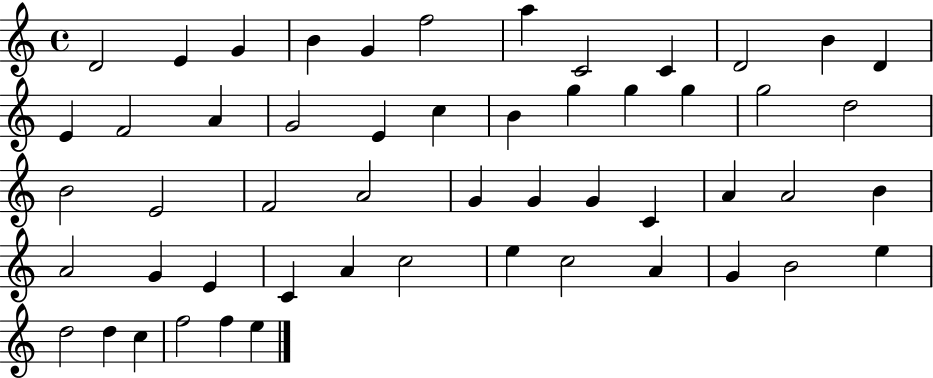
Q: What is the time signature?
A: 4/4